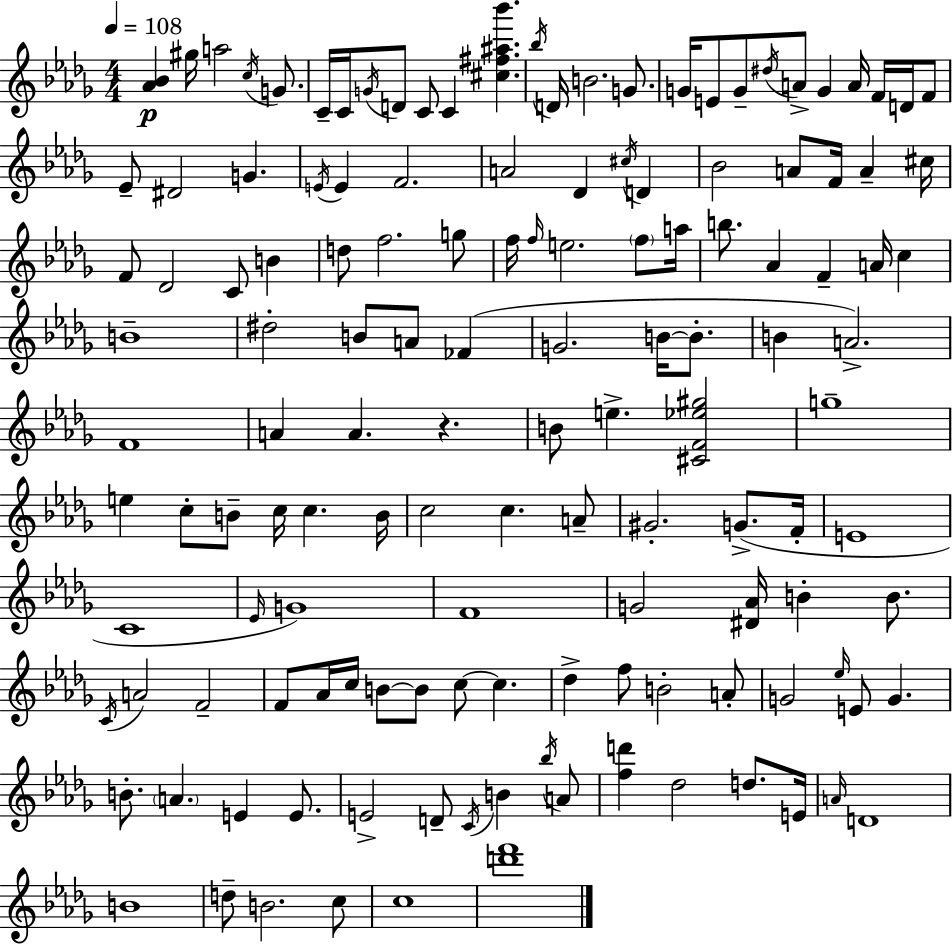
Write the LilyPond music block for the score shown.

{
  \clef treble
  \numericTimeSignature
  \time 4/4
  \key bes \minor
  \tempo 4 = 108
  <aes' bes'>4\p gis''16 a''2 \acciaccatura { c''16 } g'8. | c'16-- c'16 \acciaccatura { g'16 } d'8 c'8 c'4 <cis'' fis'' ais'' bes'''>4. | \acciaccatura { bes''16 } d'16 b'2. g'8. | g'16 e'8 g'8-- \acciaccatura { dis''16 } a'8-> g'4 a'16 f'16 d'16 f'8 | \break ees'8-- dis'2 g'4. | \acciaccatura { e'16 } e'4 f'2. | a'2 des'4 \acciaccatura { cis''16 } d'4 | bes'2 a'8 f'16 a'4-- cis''16 | \break f'8 des'2 c'8 b'4 | d''8 f''2. g''8 | f''16 \grace { f''16 } e''2. \parenthesize f''8 a''16 | b''8. aes'4 f'4-- a'16 c''4 | \break b'1-- | dis''2-. b'8 a'8 fes'4( | g'2. b'16~ b'8.-. | b'4 a'2.->) | \break f'1 | a'4 a'4. r4. | b'8 e''4.-> <cis' f' ees'' gis''>2 | g''1-- | \break e''4 c''8-. b'8-- c''16 c''4. b'16 | c''2 c''4. a'8-- | gis'2.-. g'8.->( f'16-. | e'1 | \break c'1 | \grace { ees'16 } g'1) | f'1 | g'2 <dis' aes'>16 b'4-. b'8. | \break \acciaccatura { c'16 } a'2 f'2-- | f'8 aes'16 c''16 b'8~ b'8 c''8~ c''4. | des''4-> f''8 b'2-. a'8-. | g'2 \grace { ees''16 } e'8 g'4. | \break b'8.-. \parenthesize a'4. e'4 e'8. | e'2-> d'8-- \acciaccatura { c'16 } b'4 \acciaccatura { bes''16 } a'8 | <f'' d'''>4 des''2 d''8. e'16 | \grace { a'16 } d'1 | \break b'1 | d''8-- b'2. c''8 | c''1 | <d''' f'''>1 | \break \bar "|."
}